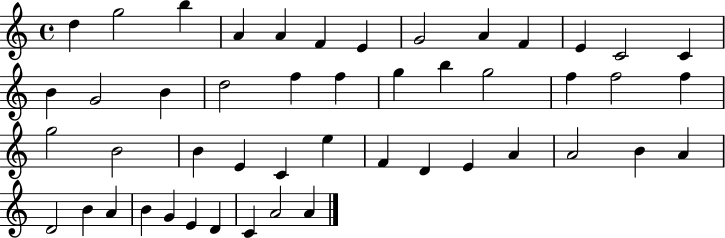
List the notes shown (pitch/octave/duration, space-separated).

D5/q G5/h B5/q A4/q A4/q F4/q E4/q G4/h A4/q F4/q E4/q C4/h C4/q B4/q G4/h B4/q D5/h F5/q F5/q G5/q B5/q G5/h F5/q F5/h F5/q G5/h B4/h B4/q E4/q C4/q E5/q F4/q D4/q E4/q A4/q A4/h B4/q A4/q D4/h B4/q A4/q B4/q G4/q E4/q D4/q C4/q A4/h A4/q